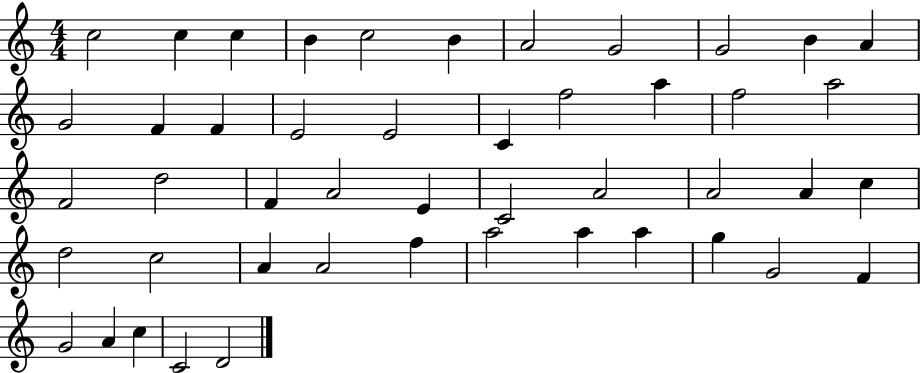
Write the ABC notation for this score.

X:1
T:
M:4/4
L:1/8
K:C
c4 c2 c2 | B2 c4 B2 | A4 G4 | G4 B2 A2 |
G4 F2 F2 | E4 E4 | C2 f4 a2 | f4 a4 |
F4 d4 | F2 A4 E2 | C4 A4 | A4 A2 c2 |
d4 c4 | A2 A4 f2 | a4 a2 a2 | g2 G4 F2 |
G4 A2 c2 | C4 D4 |]